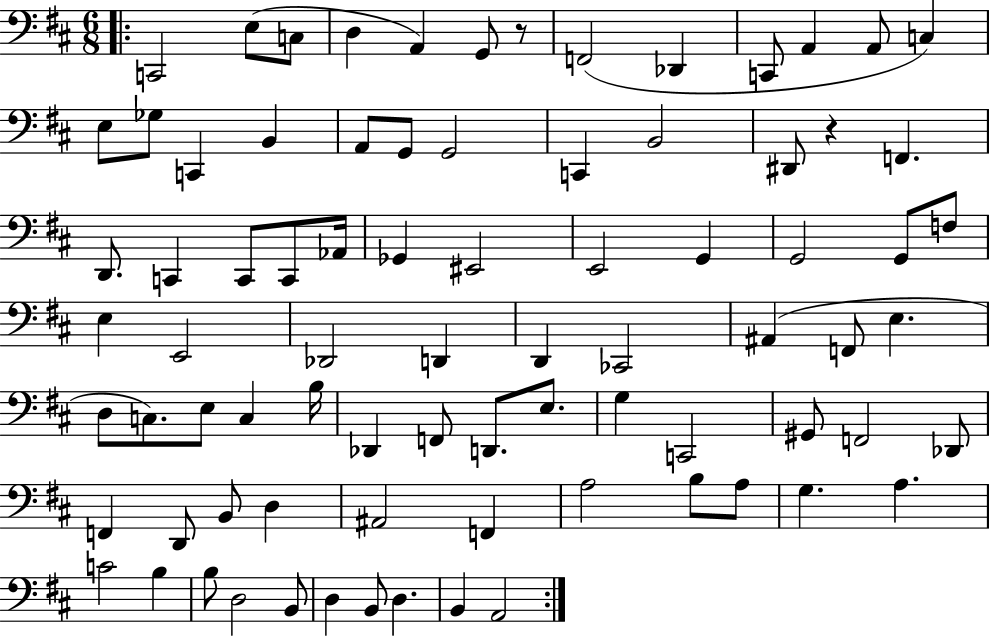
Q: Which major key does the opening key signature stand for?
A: D major